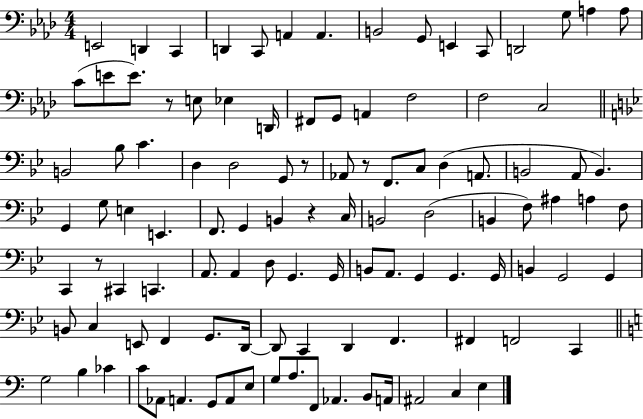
E2/h D2/q C2/q D2/q C2/e A2/q A2/q. B2/h G2/e E2/q C2/e D2/h G3/e A3/q A3/e C4/e E4/e E4/e. R/e E3/e Eb3/q D2/s F#2/e G2/e A2/q F3/h F3/h C3/h B2/h Bb3/e C4/q. D3/q D3/h G2/e R/e Ab2/e R/e F2/e. C3/e D3/q A2/e. B2/h A2/e B2/q. G2/q G3/e E3/q E2/q. F2/e. G2/q B2/q R/q C3/s B2/h D3/h B2/q F3/e A#3/q A3/q F3/e C2/q R/e C#2/q C2/q. A2/e. A2/q D3/e G2/q. G2/s B2/e A2/e. G2/q G2/q. G2/s B2/q G2/h G2/q B2/e C3/q E2/e F2/q G2/e. D2/s D2/e C2/q D2/q F2/q. F#2/q F2/h C2/q G3/h B3/q Cb4/q C4/e Ab2/e A2/q. G2/e A2/e E3/e G3/e A3/e. F2/e Ab2/q. B2/e A2/s A#2/h C3/q E3/q